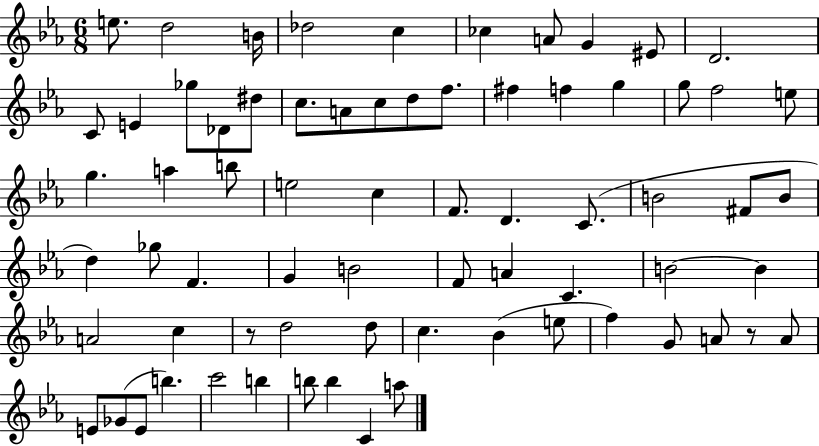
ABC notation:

X:1
T:
M:6/8
L:1/8
K:Eb
=e3/2 d4 =B/2 | _d4 c2 | _c2 =A G2 ^E | D6 |
C =E2 _g _D ^d | c3/2 =A c d f3/2 | ^f2 =f2 g2 | g f4 =e |
g3 =a2 =b | =e4 c2 | F3/2 D3 (C3/2 | =B4 ^F =B |
d2) _g F3 | G2 =B4 | F =A2 C3 | =B4- =B2 |
=A4 c2 | z d4 d | c3 (B2 =e | f2) G =A z =A |
=E (_G =E =b3) | c'4 =b2 | =b =b2 C2 =a |]